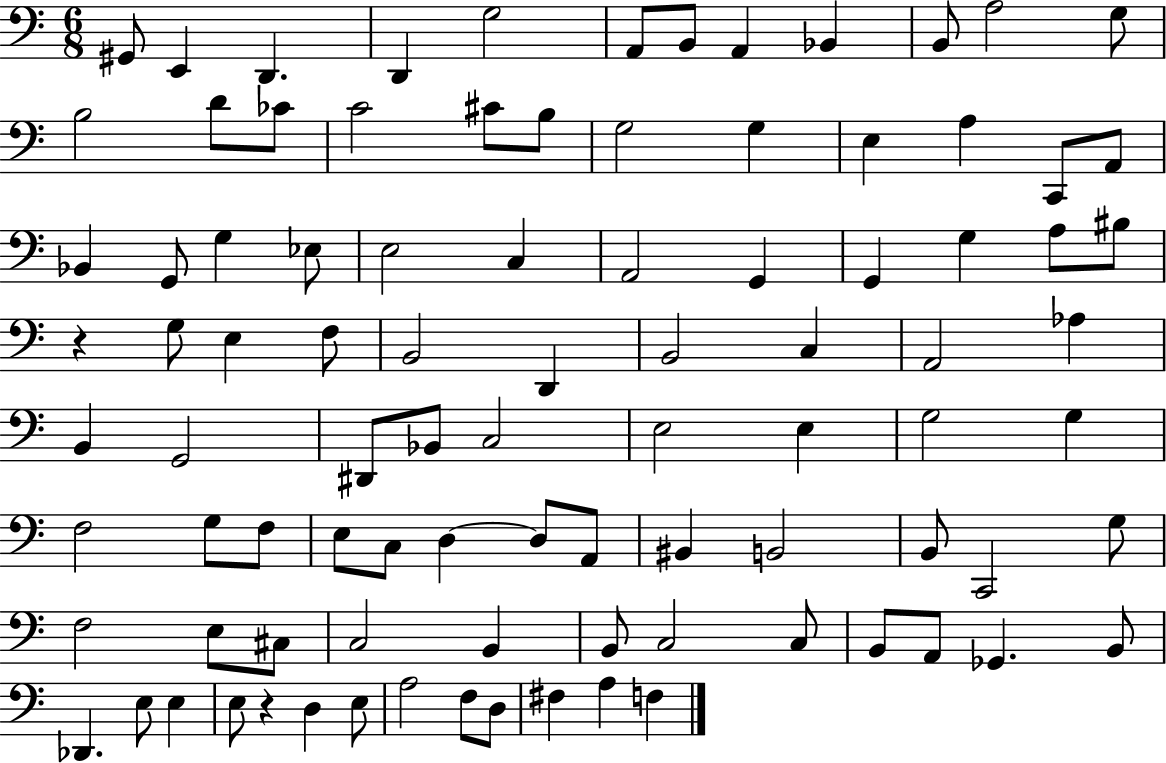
G#2/e E2/q D2/q. D2/q G3/h A2/e B2/e A2/q Bb2/q B2/e A3/h G3/e B3/h D4/e Cb4/e C4/h C#4/e B3/e G3/h G3/q E3/q A3/q C2/e A2/e Bb2/q G2/e G3/q Eb3/e E3/h C3/q A2/h G2/q G2/q G3/q A3/e B#3/e R/q G3/e E3/q F3/e B2/h D2/q B2/h C3/q A2/h Ab3/q B2/q G2/h D#2/e Bb2/e C3/h E3/h E3/q G3/h G3/q F3/h G3/e F3/e E3/e C3/e D3/q D3/e A2/e B#2/q B2/h B2/e C2/h G3/e F3/h E3/e C#3/e C3/h B2/q B2/e C3/h C3/e B2/e A2/e Gb2/q. B2/e Db2/q. E3/e E3/q E3/e R/q D3/q E3/e A3/h F3/e D3/e F#3/q A3/q F3/q